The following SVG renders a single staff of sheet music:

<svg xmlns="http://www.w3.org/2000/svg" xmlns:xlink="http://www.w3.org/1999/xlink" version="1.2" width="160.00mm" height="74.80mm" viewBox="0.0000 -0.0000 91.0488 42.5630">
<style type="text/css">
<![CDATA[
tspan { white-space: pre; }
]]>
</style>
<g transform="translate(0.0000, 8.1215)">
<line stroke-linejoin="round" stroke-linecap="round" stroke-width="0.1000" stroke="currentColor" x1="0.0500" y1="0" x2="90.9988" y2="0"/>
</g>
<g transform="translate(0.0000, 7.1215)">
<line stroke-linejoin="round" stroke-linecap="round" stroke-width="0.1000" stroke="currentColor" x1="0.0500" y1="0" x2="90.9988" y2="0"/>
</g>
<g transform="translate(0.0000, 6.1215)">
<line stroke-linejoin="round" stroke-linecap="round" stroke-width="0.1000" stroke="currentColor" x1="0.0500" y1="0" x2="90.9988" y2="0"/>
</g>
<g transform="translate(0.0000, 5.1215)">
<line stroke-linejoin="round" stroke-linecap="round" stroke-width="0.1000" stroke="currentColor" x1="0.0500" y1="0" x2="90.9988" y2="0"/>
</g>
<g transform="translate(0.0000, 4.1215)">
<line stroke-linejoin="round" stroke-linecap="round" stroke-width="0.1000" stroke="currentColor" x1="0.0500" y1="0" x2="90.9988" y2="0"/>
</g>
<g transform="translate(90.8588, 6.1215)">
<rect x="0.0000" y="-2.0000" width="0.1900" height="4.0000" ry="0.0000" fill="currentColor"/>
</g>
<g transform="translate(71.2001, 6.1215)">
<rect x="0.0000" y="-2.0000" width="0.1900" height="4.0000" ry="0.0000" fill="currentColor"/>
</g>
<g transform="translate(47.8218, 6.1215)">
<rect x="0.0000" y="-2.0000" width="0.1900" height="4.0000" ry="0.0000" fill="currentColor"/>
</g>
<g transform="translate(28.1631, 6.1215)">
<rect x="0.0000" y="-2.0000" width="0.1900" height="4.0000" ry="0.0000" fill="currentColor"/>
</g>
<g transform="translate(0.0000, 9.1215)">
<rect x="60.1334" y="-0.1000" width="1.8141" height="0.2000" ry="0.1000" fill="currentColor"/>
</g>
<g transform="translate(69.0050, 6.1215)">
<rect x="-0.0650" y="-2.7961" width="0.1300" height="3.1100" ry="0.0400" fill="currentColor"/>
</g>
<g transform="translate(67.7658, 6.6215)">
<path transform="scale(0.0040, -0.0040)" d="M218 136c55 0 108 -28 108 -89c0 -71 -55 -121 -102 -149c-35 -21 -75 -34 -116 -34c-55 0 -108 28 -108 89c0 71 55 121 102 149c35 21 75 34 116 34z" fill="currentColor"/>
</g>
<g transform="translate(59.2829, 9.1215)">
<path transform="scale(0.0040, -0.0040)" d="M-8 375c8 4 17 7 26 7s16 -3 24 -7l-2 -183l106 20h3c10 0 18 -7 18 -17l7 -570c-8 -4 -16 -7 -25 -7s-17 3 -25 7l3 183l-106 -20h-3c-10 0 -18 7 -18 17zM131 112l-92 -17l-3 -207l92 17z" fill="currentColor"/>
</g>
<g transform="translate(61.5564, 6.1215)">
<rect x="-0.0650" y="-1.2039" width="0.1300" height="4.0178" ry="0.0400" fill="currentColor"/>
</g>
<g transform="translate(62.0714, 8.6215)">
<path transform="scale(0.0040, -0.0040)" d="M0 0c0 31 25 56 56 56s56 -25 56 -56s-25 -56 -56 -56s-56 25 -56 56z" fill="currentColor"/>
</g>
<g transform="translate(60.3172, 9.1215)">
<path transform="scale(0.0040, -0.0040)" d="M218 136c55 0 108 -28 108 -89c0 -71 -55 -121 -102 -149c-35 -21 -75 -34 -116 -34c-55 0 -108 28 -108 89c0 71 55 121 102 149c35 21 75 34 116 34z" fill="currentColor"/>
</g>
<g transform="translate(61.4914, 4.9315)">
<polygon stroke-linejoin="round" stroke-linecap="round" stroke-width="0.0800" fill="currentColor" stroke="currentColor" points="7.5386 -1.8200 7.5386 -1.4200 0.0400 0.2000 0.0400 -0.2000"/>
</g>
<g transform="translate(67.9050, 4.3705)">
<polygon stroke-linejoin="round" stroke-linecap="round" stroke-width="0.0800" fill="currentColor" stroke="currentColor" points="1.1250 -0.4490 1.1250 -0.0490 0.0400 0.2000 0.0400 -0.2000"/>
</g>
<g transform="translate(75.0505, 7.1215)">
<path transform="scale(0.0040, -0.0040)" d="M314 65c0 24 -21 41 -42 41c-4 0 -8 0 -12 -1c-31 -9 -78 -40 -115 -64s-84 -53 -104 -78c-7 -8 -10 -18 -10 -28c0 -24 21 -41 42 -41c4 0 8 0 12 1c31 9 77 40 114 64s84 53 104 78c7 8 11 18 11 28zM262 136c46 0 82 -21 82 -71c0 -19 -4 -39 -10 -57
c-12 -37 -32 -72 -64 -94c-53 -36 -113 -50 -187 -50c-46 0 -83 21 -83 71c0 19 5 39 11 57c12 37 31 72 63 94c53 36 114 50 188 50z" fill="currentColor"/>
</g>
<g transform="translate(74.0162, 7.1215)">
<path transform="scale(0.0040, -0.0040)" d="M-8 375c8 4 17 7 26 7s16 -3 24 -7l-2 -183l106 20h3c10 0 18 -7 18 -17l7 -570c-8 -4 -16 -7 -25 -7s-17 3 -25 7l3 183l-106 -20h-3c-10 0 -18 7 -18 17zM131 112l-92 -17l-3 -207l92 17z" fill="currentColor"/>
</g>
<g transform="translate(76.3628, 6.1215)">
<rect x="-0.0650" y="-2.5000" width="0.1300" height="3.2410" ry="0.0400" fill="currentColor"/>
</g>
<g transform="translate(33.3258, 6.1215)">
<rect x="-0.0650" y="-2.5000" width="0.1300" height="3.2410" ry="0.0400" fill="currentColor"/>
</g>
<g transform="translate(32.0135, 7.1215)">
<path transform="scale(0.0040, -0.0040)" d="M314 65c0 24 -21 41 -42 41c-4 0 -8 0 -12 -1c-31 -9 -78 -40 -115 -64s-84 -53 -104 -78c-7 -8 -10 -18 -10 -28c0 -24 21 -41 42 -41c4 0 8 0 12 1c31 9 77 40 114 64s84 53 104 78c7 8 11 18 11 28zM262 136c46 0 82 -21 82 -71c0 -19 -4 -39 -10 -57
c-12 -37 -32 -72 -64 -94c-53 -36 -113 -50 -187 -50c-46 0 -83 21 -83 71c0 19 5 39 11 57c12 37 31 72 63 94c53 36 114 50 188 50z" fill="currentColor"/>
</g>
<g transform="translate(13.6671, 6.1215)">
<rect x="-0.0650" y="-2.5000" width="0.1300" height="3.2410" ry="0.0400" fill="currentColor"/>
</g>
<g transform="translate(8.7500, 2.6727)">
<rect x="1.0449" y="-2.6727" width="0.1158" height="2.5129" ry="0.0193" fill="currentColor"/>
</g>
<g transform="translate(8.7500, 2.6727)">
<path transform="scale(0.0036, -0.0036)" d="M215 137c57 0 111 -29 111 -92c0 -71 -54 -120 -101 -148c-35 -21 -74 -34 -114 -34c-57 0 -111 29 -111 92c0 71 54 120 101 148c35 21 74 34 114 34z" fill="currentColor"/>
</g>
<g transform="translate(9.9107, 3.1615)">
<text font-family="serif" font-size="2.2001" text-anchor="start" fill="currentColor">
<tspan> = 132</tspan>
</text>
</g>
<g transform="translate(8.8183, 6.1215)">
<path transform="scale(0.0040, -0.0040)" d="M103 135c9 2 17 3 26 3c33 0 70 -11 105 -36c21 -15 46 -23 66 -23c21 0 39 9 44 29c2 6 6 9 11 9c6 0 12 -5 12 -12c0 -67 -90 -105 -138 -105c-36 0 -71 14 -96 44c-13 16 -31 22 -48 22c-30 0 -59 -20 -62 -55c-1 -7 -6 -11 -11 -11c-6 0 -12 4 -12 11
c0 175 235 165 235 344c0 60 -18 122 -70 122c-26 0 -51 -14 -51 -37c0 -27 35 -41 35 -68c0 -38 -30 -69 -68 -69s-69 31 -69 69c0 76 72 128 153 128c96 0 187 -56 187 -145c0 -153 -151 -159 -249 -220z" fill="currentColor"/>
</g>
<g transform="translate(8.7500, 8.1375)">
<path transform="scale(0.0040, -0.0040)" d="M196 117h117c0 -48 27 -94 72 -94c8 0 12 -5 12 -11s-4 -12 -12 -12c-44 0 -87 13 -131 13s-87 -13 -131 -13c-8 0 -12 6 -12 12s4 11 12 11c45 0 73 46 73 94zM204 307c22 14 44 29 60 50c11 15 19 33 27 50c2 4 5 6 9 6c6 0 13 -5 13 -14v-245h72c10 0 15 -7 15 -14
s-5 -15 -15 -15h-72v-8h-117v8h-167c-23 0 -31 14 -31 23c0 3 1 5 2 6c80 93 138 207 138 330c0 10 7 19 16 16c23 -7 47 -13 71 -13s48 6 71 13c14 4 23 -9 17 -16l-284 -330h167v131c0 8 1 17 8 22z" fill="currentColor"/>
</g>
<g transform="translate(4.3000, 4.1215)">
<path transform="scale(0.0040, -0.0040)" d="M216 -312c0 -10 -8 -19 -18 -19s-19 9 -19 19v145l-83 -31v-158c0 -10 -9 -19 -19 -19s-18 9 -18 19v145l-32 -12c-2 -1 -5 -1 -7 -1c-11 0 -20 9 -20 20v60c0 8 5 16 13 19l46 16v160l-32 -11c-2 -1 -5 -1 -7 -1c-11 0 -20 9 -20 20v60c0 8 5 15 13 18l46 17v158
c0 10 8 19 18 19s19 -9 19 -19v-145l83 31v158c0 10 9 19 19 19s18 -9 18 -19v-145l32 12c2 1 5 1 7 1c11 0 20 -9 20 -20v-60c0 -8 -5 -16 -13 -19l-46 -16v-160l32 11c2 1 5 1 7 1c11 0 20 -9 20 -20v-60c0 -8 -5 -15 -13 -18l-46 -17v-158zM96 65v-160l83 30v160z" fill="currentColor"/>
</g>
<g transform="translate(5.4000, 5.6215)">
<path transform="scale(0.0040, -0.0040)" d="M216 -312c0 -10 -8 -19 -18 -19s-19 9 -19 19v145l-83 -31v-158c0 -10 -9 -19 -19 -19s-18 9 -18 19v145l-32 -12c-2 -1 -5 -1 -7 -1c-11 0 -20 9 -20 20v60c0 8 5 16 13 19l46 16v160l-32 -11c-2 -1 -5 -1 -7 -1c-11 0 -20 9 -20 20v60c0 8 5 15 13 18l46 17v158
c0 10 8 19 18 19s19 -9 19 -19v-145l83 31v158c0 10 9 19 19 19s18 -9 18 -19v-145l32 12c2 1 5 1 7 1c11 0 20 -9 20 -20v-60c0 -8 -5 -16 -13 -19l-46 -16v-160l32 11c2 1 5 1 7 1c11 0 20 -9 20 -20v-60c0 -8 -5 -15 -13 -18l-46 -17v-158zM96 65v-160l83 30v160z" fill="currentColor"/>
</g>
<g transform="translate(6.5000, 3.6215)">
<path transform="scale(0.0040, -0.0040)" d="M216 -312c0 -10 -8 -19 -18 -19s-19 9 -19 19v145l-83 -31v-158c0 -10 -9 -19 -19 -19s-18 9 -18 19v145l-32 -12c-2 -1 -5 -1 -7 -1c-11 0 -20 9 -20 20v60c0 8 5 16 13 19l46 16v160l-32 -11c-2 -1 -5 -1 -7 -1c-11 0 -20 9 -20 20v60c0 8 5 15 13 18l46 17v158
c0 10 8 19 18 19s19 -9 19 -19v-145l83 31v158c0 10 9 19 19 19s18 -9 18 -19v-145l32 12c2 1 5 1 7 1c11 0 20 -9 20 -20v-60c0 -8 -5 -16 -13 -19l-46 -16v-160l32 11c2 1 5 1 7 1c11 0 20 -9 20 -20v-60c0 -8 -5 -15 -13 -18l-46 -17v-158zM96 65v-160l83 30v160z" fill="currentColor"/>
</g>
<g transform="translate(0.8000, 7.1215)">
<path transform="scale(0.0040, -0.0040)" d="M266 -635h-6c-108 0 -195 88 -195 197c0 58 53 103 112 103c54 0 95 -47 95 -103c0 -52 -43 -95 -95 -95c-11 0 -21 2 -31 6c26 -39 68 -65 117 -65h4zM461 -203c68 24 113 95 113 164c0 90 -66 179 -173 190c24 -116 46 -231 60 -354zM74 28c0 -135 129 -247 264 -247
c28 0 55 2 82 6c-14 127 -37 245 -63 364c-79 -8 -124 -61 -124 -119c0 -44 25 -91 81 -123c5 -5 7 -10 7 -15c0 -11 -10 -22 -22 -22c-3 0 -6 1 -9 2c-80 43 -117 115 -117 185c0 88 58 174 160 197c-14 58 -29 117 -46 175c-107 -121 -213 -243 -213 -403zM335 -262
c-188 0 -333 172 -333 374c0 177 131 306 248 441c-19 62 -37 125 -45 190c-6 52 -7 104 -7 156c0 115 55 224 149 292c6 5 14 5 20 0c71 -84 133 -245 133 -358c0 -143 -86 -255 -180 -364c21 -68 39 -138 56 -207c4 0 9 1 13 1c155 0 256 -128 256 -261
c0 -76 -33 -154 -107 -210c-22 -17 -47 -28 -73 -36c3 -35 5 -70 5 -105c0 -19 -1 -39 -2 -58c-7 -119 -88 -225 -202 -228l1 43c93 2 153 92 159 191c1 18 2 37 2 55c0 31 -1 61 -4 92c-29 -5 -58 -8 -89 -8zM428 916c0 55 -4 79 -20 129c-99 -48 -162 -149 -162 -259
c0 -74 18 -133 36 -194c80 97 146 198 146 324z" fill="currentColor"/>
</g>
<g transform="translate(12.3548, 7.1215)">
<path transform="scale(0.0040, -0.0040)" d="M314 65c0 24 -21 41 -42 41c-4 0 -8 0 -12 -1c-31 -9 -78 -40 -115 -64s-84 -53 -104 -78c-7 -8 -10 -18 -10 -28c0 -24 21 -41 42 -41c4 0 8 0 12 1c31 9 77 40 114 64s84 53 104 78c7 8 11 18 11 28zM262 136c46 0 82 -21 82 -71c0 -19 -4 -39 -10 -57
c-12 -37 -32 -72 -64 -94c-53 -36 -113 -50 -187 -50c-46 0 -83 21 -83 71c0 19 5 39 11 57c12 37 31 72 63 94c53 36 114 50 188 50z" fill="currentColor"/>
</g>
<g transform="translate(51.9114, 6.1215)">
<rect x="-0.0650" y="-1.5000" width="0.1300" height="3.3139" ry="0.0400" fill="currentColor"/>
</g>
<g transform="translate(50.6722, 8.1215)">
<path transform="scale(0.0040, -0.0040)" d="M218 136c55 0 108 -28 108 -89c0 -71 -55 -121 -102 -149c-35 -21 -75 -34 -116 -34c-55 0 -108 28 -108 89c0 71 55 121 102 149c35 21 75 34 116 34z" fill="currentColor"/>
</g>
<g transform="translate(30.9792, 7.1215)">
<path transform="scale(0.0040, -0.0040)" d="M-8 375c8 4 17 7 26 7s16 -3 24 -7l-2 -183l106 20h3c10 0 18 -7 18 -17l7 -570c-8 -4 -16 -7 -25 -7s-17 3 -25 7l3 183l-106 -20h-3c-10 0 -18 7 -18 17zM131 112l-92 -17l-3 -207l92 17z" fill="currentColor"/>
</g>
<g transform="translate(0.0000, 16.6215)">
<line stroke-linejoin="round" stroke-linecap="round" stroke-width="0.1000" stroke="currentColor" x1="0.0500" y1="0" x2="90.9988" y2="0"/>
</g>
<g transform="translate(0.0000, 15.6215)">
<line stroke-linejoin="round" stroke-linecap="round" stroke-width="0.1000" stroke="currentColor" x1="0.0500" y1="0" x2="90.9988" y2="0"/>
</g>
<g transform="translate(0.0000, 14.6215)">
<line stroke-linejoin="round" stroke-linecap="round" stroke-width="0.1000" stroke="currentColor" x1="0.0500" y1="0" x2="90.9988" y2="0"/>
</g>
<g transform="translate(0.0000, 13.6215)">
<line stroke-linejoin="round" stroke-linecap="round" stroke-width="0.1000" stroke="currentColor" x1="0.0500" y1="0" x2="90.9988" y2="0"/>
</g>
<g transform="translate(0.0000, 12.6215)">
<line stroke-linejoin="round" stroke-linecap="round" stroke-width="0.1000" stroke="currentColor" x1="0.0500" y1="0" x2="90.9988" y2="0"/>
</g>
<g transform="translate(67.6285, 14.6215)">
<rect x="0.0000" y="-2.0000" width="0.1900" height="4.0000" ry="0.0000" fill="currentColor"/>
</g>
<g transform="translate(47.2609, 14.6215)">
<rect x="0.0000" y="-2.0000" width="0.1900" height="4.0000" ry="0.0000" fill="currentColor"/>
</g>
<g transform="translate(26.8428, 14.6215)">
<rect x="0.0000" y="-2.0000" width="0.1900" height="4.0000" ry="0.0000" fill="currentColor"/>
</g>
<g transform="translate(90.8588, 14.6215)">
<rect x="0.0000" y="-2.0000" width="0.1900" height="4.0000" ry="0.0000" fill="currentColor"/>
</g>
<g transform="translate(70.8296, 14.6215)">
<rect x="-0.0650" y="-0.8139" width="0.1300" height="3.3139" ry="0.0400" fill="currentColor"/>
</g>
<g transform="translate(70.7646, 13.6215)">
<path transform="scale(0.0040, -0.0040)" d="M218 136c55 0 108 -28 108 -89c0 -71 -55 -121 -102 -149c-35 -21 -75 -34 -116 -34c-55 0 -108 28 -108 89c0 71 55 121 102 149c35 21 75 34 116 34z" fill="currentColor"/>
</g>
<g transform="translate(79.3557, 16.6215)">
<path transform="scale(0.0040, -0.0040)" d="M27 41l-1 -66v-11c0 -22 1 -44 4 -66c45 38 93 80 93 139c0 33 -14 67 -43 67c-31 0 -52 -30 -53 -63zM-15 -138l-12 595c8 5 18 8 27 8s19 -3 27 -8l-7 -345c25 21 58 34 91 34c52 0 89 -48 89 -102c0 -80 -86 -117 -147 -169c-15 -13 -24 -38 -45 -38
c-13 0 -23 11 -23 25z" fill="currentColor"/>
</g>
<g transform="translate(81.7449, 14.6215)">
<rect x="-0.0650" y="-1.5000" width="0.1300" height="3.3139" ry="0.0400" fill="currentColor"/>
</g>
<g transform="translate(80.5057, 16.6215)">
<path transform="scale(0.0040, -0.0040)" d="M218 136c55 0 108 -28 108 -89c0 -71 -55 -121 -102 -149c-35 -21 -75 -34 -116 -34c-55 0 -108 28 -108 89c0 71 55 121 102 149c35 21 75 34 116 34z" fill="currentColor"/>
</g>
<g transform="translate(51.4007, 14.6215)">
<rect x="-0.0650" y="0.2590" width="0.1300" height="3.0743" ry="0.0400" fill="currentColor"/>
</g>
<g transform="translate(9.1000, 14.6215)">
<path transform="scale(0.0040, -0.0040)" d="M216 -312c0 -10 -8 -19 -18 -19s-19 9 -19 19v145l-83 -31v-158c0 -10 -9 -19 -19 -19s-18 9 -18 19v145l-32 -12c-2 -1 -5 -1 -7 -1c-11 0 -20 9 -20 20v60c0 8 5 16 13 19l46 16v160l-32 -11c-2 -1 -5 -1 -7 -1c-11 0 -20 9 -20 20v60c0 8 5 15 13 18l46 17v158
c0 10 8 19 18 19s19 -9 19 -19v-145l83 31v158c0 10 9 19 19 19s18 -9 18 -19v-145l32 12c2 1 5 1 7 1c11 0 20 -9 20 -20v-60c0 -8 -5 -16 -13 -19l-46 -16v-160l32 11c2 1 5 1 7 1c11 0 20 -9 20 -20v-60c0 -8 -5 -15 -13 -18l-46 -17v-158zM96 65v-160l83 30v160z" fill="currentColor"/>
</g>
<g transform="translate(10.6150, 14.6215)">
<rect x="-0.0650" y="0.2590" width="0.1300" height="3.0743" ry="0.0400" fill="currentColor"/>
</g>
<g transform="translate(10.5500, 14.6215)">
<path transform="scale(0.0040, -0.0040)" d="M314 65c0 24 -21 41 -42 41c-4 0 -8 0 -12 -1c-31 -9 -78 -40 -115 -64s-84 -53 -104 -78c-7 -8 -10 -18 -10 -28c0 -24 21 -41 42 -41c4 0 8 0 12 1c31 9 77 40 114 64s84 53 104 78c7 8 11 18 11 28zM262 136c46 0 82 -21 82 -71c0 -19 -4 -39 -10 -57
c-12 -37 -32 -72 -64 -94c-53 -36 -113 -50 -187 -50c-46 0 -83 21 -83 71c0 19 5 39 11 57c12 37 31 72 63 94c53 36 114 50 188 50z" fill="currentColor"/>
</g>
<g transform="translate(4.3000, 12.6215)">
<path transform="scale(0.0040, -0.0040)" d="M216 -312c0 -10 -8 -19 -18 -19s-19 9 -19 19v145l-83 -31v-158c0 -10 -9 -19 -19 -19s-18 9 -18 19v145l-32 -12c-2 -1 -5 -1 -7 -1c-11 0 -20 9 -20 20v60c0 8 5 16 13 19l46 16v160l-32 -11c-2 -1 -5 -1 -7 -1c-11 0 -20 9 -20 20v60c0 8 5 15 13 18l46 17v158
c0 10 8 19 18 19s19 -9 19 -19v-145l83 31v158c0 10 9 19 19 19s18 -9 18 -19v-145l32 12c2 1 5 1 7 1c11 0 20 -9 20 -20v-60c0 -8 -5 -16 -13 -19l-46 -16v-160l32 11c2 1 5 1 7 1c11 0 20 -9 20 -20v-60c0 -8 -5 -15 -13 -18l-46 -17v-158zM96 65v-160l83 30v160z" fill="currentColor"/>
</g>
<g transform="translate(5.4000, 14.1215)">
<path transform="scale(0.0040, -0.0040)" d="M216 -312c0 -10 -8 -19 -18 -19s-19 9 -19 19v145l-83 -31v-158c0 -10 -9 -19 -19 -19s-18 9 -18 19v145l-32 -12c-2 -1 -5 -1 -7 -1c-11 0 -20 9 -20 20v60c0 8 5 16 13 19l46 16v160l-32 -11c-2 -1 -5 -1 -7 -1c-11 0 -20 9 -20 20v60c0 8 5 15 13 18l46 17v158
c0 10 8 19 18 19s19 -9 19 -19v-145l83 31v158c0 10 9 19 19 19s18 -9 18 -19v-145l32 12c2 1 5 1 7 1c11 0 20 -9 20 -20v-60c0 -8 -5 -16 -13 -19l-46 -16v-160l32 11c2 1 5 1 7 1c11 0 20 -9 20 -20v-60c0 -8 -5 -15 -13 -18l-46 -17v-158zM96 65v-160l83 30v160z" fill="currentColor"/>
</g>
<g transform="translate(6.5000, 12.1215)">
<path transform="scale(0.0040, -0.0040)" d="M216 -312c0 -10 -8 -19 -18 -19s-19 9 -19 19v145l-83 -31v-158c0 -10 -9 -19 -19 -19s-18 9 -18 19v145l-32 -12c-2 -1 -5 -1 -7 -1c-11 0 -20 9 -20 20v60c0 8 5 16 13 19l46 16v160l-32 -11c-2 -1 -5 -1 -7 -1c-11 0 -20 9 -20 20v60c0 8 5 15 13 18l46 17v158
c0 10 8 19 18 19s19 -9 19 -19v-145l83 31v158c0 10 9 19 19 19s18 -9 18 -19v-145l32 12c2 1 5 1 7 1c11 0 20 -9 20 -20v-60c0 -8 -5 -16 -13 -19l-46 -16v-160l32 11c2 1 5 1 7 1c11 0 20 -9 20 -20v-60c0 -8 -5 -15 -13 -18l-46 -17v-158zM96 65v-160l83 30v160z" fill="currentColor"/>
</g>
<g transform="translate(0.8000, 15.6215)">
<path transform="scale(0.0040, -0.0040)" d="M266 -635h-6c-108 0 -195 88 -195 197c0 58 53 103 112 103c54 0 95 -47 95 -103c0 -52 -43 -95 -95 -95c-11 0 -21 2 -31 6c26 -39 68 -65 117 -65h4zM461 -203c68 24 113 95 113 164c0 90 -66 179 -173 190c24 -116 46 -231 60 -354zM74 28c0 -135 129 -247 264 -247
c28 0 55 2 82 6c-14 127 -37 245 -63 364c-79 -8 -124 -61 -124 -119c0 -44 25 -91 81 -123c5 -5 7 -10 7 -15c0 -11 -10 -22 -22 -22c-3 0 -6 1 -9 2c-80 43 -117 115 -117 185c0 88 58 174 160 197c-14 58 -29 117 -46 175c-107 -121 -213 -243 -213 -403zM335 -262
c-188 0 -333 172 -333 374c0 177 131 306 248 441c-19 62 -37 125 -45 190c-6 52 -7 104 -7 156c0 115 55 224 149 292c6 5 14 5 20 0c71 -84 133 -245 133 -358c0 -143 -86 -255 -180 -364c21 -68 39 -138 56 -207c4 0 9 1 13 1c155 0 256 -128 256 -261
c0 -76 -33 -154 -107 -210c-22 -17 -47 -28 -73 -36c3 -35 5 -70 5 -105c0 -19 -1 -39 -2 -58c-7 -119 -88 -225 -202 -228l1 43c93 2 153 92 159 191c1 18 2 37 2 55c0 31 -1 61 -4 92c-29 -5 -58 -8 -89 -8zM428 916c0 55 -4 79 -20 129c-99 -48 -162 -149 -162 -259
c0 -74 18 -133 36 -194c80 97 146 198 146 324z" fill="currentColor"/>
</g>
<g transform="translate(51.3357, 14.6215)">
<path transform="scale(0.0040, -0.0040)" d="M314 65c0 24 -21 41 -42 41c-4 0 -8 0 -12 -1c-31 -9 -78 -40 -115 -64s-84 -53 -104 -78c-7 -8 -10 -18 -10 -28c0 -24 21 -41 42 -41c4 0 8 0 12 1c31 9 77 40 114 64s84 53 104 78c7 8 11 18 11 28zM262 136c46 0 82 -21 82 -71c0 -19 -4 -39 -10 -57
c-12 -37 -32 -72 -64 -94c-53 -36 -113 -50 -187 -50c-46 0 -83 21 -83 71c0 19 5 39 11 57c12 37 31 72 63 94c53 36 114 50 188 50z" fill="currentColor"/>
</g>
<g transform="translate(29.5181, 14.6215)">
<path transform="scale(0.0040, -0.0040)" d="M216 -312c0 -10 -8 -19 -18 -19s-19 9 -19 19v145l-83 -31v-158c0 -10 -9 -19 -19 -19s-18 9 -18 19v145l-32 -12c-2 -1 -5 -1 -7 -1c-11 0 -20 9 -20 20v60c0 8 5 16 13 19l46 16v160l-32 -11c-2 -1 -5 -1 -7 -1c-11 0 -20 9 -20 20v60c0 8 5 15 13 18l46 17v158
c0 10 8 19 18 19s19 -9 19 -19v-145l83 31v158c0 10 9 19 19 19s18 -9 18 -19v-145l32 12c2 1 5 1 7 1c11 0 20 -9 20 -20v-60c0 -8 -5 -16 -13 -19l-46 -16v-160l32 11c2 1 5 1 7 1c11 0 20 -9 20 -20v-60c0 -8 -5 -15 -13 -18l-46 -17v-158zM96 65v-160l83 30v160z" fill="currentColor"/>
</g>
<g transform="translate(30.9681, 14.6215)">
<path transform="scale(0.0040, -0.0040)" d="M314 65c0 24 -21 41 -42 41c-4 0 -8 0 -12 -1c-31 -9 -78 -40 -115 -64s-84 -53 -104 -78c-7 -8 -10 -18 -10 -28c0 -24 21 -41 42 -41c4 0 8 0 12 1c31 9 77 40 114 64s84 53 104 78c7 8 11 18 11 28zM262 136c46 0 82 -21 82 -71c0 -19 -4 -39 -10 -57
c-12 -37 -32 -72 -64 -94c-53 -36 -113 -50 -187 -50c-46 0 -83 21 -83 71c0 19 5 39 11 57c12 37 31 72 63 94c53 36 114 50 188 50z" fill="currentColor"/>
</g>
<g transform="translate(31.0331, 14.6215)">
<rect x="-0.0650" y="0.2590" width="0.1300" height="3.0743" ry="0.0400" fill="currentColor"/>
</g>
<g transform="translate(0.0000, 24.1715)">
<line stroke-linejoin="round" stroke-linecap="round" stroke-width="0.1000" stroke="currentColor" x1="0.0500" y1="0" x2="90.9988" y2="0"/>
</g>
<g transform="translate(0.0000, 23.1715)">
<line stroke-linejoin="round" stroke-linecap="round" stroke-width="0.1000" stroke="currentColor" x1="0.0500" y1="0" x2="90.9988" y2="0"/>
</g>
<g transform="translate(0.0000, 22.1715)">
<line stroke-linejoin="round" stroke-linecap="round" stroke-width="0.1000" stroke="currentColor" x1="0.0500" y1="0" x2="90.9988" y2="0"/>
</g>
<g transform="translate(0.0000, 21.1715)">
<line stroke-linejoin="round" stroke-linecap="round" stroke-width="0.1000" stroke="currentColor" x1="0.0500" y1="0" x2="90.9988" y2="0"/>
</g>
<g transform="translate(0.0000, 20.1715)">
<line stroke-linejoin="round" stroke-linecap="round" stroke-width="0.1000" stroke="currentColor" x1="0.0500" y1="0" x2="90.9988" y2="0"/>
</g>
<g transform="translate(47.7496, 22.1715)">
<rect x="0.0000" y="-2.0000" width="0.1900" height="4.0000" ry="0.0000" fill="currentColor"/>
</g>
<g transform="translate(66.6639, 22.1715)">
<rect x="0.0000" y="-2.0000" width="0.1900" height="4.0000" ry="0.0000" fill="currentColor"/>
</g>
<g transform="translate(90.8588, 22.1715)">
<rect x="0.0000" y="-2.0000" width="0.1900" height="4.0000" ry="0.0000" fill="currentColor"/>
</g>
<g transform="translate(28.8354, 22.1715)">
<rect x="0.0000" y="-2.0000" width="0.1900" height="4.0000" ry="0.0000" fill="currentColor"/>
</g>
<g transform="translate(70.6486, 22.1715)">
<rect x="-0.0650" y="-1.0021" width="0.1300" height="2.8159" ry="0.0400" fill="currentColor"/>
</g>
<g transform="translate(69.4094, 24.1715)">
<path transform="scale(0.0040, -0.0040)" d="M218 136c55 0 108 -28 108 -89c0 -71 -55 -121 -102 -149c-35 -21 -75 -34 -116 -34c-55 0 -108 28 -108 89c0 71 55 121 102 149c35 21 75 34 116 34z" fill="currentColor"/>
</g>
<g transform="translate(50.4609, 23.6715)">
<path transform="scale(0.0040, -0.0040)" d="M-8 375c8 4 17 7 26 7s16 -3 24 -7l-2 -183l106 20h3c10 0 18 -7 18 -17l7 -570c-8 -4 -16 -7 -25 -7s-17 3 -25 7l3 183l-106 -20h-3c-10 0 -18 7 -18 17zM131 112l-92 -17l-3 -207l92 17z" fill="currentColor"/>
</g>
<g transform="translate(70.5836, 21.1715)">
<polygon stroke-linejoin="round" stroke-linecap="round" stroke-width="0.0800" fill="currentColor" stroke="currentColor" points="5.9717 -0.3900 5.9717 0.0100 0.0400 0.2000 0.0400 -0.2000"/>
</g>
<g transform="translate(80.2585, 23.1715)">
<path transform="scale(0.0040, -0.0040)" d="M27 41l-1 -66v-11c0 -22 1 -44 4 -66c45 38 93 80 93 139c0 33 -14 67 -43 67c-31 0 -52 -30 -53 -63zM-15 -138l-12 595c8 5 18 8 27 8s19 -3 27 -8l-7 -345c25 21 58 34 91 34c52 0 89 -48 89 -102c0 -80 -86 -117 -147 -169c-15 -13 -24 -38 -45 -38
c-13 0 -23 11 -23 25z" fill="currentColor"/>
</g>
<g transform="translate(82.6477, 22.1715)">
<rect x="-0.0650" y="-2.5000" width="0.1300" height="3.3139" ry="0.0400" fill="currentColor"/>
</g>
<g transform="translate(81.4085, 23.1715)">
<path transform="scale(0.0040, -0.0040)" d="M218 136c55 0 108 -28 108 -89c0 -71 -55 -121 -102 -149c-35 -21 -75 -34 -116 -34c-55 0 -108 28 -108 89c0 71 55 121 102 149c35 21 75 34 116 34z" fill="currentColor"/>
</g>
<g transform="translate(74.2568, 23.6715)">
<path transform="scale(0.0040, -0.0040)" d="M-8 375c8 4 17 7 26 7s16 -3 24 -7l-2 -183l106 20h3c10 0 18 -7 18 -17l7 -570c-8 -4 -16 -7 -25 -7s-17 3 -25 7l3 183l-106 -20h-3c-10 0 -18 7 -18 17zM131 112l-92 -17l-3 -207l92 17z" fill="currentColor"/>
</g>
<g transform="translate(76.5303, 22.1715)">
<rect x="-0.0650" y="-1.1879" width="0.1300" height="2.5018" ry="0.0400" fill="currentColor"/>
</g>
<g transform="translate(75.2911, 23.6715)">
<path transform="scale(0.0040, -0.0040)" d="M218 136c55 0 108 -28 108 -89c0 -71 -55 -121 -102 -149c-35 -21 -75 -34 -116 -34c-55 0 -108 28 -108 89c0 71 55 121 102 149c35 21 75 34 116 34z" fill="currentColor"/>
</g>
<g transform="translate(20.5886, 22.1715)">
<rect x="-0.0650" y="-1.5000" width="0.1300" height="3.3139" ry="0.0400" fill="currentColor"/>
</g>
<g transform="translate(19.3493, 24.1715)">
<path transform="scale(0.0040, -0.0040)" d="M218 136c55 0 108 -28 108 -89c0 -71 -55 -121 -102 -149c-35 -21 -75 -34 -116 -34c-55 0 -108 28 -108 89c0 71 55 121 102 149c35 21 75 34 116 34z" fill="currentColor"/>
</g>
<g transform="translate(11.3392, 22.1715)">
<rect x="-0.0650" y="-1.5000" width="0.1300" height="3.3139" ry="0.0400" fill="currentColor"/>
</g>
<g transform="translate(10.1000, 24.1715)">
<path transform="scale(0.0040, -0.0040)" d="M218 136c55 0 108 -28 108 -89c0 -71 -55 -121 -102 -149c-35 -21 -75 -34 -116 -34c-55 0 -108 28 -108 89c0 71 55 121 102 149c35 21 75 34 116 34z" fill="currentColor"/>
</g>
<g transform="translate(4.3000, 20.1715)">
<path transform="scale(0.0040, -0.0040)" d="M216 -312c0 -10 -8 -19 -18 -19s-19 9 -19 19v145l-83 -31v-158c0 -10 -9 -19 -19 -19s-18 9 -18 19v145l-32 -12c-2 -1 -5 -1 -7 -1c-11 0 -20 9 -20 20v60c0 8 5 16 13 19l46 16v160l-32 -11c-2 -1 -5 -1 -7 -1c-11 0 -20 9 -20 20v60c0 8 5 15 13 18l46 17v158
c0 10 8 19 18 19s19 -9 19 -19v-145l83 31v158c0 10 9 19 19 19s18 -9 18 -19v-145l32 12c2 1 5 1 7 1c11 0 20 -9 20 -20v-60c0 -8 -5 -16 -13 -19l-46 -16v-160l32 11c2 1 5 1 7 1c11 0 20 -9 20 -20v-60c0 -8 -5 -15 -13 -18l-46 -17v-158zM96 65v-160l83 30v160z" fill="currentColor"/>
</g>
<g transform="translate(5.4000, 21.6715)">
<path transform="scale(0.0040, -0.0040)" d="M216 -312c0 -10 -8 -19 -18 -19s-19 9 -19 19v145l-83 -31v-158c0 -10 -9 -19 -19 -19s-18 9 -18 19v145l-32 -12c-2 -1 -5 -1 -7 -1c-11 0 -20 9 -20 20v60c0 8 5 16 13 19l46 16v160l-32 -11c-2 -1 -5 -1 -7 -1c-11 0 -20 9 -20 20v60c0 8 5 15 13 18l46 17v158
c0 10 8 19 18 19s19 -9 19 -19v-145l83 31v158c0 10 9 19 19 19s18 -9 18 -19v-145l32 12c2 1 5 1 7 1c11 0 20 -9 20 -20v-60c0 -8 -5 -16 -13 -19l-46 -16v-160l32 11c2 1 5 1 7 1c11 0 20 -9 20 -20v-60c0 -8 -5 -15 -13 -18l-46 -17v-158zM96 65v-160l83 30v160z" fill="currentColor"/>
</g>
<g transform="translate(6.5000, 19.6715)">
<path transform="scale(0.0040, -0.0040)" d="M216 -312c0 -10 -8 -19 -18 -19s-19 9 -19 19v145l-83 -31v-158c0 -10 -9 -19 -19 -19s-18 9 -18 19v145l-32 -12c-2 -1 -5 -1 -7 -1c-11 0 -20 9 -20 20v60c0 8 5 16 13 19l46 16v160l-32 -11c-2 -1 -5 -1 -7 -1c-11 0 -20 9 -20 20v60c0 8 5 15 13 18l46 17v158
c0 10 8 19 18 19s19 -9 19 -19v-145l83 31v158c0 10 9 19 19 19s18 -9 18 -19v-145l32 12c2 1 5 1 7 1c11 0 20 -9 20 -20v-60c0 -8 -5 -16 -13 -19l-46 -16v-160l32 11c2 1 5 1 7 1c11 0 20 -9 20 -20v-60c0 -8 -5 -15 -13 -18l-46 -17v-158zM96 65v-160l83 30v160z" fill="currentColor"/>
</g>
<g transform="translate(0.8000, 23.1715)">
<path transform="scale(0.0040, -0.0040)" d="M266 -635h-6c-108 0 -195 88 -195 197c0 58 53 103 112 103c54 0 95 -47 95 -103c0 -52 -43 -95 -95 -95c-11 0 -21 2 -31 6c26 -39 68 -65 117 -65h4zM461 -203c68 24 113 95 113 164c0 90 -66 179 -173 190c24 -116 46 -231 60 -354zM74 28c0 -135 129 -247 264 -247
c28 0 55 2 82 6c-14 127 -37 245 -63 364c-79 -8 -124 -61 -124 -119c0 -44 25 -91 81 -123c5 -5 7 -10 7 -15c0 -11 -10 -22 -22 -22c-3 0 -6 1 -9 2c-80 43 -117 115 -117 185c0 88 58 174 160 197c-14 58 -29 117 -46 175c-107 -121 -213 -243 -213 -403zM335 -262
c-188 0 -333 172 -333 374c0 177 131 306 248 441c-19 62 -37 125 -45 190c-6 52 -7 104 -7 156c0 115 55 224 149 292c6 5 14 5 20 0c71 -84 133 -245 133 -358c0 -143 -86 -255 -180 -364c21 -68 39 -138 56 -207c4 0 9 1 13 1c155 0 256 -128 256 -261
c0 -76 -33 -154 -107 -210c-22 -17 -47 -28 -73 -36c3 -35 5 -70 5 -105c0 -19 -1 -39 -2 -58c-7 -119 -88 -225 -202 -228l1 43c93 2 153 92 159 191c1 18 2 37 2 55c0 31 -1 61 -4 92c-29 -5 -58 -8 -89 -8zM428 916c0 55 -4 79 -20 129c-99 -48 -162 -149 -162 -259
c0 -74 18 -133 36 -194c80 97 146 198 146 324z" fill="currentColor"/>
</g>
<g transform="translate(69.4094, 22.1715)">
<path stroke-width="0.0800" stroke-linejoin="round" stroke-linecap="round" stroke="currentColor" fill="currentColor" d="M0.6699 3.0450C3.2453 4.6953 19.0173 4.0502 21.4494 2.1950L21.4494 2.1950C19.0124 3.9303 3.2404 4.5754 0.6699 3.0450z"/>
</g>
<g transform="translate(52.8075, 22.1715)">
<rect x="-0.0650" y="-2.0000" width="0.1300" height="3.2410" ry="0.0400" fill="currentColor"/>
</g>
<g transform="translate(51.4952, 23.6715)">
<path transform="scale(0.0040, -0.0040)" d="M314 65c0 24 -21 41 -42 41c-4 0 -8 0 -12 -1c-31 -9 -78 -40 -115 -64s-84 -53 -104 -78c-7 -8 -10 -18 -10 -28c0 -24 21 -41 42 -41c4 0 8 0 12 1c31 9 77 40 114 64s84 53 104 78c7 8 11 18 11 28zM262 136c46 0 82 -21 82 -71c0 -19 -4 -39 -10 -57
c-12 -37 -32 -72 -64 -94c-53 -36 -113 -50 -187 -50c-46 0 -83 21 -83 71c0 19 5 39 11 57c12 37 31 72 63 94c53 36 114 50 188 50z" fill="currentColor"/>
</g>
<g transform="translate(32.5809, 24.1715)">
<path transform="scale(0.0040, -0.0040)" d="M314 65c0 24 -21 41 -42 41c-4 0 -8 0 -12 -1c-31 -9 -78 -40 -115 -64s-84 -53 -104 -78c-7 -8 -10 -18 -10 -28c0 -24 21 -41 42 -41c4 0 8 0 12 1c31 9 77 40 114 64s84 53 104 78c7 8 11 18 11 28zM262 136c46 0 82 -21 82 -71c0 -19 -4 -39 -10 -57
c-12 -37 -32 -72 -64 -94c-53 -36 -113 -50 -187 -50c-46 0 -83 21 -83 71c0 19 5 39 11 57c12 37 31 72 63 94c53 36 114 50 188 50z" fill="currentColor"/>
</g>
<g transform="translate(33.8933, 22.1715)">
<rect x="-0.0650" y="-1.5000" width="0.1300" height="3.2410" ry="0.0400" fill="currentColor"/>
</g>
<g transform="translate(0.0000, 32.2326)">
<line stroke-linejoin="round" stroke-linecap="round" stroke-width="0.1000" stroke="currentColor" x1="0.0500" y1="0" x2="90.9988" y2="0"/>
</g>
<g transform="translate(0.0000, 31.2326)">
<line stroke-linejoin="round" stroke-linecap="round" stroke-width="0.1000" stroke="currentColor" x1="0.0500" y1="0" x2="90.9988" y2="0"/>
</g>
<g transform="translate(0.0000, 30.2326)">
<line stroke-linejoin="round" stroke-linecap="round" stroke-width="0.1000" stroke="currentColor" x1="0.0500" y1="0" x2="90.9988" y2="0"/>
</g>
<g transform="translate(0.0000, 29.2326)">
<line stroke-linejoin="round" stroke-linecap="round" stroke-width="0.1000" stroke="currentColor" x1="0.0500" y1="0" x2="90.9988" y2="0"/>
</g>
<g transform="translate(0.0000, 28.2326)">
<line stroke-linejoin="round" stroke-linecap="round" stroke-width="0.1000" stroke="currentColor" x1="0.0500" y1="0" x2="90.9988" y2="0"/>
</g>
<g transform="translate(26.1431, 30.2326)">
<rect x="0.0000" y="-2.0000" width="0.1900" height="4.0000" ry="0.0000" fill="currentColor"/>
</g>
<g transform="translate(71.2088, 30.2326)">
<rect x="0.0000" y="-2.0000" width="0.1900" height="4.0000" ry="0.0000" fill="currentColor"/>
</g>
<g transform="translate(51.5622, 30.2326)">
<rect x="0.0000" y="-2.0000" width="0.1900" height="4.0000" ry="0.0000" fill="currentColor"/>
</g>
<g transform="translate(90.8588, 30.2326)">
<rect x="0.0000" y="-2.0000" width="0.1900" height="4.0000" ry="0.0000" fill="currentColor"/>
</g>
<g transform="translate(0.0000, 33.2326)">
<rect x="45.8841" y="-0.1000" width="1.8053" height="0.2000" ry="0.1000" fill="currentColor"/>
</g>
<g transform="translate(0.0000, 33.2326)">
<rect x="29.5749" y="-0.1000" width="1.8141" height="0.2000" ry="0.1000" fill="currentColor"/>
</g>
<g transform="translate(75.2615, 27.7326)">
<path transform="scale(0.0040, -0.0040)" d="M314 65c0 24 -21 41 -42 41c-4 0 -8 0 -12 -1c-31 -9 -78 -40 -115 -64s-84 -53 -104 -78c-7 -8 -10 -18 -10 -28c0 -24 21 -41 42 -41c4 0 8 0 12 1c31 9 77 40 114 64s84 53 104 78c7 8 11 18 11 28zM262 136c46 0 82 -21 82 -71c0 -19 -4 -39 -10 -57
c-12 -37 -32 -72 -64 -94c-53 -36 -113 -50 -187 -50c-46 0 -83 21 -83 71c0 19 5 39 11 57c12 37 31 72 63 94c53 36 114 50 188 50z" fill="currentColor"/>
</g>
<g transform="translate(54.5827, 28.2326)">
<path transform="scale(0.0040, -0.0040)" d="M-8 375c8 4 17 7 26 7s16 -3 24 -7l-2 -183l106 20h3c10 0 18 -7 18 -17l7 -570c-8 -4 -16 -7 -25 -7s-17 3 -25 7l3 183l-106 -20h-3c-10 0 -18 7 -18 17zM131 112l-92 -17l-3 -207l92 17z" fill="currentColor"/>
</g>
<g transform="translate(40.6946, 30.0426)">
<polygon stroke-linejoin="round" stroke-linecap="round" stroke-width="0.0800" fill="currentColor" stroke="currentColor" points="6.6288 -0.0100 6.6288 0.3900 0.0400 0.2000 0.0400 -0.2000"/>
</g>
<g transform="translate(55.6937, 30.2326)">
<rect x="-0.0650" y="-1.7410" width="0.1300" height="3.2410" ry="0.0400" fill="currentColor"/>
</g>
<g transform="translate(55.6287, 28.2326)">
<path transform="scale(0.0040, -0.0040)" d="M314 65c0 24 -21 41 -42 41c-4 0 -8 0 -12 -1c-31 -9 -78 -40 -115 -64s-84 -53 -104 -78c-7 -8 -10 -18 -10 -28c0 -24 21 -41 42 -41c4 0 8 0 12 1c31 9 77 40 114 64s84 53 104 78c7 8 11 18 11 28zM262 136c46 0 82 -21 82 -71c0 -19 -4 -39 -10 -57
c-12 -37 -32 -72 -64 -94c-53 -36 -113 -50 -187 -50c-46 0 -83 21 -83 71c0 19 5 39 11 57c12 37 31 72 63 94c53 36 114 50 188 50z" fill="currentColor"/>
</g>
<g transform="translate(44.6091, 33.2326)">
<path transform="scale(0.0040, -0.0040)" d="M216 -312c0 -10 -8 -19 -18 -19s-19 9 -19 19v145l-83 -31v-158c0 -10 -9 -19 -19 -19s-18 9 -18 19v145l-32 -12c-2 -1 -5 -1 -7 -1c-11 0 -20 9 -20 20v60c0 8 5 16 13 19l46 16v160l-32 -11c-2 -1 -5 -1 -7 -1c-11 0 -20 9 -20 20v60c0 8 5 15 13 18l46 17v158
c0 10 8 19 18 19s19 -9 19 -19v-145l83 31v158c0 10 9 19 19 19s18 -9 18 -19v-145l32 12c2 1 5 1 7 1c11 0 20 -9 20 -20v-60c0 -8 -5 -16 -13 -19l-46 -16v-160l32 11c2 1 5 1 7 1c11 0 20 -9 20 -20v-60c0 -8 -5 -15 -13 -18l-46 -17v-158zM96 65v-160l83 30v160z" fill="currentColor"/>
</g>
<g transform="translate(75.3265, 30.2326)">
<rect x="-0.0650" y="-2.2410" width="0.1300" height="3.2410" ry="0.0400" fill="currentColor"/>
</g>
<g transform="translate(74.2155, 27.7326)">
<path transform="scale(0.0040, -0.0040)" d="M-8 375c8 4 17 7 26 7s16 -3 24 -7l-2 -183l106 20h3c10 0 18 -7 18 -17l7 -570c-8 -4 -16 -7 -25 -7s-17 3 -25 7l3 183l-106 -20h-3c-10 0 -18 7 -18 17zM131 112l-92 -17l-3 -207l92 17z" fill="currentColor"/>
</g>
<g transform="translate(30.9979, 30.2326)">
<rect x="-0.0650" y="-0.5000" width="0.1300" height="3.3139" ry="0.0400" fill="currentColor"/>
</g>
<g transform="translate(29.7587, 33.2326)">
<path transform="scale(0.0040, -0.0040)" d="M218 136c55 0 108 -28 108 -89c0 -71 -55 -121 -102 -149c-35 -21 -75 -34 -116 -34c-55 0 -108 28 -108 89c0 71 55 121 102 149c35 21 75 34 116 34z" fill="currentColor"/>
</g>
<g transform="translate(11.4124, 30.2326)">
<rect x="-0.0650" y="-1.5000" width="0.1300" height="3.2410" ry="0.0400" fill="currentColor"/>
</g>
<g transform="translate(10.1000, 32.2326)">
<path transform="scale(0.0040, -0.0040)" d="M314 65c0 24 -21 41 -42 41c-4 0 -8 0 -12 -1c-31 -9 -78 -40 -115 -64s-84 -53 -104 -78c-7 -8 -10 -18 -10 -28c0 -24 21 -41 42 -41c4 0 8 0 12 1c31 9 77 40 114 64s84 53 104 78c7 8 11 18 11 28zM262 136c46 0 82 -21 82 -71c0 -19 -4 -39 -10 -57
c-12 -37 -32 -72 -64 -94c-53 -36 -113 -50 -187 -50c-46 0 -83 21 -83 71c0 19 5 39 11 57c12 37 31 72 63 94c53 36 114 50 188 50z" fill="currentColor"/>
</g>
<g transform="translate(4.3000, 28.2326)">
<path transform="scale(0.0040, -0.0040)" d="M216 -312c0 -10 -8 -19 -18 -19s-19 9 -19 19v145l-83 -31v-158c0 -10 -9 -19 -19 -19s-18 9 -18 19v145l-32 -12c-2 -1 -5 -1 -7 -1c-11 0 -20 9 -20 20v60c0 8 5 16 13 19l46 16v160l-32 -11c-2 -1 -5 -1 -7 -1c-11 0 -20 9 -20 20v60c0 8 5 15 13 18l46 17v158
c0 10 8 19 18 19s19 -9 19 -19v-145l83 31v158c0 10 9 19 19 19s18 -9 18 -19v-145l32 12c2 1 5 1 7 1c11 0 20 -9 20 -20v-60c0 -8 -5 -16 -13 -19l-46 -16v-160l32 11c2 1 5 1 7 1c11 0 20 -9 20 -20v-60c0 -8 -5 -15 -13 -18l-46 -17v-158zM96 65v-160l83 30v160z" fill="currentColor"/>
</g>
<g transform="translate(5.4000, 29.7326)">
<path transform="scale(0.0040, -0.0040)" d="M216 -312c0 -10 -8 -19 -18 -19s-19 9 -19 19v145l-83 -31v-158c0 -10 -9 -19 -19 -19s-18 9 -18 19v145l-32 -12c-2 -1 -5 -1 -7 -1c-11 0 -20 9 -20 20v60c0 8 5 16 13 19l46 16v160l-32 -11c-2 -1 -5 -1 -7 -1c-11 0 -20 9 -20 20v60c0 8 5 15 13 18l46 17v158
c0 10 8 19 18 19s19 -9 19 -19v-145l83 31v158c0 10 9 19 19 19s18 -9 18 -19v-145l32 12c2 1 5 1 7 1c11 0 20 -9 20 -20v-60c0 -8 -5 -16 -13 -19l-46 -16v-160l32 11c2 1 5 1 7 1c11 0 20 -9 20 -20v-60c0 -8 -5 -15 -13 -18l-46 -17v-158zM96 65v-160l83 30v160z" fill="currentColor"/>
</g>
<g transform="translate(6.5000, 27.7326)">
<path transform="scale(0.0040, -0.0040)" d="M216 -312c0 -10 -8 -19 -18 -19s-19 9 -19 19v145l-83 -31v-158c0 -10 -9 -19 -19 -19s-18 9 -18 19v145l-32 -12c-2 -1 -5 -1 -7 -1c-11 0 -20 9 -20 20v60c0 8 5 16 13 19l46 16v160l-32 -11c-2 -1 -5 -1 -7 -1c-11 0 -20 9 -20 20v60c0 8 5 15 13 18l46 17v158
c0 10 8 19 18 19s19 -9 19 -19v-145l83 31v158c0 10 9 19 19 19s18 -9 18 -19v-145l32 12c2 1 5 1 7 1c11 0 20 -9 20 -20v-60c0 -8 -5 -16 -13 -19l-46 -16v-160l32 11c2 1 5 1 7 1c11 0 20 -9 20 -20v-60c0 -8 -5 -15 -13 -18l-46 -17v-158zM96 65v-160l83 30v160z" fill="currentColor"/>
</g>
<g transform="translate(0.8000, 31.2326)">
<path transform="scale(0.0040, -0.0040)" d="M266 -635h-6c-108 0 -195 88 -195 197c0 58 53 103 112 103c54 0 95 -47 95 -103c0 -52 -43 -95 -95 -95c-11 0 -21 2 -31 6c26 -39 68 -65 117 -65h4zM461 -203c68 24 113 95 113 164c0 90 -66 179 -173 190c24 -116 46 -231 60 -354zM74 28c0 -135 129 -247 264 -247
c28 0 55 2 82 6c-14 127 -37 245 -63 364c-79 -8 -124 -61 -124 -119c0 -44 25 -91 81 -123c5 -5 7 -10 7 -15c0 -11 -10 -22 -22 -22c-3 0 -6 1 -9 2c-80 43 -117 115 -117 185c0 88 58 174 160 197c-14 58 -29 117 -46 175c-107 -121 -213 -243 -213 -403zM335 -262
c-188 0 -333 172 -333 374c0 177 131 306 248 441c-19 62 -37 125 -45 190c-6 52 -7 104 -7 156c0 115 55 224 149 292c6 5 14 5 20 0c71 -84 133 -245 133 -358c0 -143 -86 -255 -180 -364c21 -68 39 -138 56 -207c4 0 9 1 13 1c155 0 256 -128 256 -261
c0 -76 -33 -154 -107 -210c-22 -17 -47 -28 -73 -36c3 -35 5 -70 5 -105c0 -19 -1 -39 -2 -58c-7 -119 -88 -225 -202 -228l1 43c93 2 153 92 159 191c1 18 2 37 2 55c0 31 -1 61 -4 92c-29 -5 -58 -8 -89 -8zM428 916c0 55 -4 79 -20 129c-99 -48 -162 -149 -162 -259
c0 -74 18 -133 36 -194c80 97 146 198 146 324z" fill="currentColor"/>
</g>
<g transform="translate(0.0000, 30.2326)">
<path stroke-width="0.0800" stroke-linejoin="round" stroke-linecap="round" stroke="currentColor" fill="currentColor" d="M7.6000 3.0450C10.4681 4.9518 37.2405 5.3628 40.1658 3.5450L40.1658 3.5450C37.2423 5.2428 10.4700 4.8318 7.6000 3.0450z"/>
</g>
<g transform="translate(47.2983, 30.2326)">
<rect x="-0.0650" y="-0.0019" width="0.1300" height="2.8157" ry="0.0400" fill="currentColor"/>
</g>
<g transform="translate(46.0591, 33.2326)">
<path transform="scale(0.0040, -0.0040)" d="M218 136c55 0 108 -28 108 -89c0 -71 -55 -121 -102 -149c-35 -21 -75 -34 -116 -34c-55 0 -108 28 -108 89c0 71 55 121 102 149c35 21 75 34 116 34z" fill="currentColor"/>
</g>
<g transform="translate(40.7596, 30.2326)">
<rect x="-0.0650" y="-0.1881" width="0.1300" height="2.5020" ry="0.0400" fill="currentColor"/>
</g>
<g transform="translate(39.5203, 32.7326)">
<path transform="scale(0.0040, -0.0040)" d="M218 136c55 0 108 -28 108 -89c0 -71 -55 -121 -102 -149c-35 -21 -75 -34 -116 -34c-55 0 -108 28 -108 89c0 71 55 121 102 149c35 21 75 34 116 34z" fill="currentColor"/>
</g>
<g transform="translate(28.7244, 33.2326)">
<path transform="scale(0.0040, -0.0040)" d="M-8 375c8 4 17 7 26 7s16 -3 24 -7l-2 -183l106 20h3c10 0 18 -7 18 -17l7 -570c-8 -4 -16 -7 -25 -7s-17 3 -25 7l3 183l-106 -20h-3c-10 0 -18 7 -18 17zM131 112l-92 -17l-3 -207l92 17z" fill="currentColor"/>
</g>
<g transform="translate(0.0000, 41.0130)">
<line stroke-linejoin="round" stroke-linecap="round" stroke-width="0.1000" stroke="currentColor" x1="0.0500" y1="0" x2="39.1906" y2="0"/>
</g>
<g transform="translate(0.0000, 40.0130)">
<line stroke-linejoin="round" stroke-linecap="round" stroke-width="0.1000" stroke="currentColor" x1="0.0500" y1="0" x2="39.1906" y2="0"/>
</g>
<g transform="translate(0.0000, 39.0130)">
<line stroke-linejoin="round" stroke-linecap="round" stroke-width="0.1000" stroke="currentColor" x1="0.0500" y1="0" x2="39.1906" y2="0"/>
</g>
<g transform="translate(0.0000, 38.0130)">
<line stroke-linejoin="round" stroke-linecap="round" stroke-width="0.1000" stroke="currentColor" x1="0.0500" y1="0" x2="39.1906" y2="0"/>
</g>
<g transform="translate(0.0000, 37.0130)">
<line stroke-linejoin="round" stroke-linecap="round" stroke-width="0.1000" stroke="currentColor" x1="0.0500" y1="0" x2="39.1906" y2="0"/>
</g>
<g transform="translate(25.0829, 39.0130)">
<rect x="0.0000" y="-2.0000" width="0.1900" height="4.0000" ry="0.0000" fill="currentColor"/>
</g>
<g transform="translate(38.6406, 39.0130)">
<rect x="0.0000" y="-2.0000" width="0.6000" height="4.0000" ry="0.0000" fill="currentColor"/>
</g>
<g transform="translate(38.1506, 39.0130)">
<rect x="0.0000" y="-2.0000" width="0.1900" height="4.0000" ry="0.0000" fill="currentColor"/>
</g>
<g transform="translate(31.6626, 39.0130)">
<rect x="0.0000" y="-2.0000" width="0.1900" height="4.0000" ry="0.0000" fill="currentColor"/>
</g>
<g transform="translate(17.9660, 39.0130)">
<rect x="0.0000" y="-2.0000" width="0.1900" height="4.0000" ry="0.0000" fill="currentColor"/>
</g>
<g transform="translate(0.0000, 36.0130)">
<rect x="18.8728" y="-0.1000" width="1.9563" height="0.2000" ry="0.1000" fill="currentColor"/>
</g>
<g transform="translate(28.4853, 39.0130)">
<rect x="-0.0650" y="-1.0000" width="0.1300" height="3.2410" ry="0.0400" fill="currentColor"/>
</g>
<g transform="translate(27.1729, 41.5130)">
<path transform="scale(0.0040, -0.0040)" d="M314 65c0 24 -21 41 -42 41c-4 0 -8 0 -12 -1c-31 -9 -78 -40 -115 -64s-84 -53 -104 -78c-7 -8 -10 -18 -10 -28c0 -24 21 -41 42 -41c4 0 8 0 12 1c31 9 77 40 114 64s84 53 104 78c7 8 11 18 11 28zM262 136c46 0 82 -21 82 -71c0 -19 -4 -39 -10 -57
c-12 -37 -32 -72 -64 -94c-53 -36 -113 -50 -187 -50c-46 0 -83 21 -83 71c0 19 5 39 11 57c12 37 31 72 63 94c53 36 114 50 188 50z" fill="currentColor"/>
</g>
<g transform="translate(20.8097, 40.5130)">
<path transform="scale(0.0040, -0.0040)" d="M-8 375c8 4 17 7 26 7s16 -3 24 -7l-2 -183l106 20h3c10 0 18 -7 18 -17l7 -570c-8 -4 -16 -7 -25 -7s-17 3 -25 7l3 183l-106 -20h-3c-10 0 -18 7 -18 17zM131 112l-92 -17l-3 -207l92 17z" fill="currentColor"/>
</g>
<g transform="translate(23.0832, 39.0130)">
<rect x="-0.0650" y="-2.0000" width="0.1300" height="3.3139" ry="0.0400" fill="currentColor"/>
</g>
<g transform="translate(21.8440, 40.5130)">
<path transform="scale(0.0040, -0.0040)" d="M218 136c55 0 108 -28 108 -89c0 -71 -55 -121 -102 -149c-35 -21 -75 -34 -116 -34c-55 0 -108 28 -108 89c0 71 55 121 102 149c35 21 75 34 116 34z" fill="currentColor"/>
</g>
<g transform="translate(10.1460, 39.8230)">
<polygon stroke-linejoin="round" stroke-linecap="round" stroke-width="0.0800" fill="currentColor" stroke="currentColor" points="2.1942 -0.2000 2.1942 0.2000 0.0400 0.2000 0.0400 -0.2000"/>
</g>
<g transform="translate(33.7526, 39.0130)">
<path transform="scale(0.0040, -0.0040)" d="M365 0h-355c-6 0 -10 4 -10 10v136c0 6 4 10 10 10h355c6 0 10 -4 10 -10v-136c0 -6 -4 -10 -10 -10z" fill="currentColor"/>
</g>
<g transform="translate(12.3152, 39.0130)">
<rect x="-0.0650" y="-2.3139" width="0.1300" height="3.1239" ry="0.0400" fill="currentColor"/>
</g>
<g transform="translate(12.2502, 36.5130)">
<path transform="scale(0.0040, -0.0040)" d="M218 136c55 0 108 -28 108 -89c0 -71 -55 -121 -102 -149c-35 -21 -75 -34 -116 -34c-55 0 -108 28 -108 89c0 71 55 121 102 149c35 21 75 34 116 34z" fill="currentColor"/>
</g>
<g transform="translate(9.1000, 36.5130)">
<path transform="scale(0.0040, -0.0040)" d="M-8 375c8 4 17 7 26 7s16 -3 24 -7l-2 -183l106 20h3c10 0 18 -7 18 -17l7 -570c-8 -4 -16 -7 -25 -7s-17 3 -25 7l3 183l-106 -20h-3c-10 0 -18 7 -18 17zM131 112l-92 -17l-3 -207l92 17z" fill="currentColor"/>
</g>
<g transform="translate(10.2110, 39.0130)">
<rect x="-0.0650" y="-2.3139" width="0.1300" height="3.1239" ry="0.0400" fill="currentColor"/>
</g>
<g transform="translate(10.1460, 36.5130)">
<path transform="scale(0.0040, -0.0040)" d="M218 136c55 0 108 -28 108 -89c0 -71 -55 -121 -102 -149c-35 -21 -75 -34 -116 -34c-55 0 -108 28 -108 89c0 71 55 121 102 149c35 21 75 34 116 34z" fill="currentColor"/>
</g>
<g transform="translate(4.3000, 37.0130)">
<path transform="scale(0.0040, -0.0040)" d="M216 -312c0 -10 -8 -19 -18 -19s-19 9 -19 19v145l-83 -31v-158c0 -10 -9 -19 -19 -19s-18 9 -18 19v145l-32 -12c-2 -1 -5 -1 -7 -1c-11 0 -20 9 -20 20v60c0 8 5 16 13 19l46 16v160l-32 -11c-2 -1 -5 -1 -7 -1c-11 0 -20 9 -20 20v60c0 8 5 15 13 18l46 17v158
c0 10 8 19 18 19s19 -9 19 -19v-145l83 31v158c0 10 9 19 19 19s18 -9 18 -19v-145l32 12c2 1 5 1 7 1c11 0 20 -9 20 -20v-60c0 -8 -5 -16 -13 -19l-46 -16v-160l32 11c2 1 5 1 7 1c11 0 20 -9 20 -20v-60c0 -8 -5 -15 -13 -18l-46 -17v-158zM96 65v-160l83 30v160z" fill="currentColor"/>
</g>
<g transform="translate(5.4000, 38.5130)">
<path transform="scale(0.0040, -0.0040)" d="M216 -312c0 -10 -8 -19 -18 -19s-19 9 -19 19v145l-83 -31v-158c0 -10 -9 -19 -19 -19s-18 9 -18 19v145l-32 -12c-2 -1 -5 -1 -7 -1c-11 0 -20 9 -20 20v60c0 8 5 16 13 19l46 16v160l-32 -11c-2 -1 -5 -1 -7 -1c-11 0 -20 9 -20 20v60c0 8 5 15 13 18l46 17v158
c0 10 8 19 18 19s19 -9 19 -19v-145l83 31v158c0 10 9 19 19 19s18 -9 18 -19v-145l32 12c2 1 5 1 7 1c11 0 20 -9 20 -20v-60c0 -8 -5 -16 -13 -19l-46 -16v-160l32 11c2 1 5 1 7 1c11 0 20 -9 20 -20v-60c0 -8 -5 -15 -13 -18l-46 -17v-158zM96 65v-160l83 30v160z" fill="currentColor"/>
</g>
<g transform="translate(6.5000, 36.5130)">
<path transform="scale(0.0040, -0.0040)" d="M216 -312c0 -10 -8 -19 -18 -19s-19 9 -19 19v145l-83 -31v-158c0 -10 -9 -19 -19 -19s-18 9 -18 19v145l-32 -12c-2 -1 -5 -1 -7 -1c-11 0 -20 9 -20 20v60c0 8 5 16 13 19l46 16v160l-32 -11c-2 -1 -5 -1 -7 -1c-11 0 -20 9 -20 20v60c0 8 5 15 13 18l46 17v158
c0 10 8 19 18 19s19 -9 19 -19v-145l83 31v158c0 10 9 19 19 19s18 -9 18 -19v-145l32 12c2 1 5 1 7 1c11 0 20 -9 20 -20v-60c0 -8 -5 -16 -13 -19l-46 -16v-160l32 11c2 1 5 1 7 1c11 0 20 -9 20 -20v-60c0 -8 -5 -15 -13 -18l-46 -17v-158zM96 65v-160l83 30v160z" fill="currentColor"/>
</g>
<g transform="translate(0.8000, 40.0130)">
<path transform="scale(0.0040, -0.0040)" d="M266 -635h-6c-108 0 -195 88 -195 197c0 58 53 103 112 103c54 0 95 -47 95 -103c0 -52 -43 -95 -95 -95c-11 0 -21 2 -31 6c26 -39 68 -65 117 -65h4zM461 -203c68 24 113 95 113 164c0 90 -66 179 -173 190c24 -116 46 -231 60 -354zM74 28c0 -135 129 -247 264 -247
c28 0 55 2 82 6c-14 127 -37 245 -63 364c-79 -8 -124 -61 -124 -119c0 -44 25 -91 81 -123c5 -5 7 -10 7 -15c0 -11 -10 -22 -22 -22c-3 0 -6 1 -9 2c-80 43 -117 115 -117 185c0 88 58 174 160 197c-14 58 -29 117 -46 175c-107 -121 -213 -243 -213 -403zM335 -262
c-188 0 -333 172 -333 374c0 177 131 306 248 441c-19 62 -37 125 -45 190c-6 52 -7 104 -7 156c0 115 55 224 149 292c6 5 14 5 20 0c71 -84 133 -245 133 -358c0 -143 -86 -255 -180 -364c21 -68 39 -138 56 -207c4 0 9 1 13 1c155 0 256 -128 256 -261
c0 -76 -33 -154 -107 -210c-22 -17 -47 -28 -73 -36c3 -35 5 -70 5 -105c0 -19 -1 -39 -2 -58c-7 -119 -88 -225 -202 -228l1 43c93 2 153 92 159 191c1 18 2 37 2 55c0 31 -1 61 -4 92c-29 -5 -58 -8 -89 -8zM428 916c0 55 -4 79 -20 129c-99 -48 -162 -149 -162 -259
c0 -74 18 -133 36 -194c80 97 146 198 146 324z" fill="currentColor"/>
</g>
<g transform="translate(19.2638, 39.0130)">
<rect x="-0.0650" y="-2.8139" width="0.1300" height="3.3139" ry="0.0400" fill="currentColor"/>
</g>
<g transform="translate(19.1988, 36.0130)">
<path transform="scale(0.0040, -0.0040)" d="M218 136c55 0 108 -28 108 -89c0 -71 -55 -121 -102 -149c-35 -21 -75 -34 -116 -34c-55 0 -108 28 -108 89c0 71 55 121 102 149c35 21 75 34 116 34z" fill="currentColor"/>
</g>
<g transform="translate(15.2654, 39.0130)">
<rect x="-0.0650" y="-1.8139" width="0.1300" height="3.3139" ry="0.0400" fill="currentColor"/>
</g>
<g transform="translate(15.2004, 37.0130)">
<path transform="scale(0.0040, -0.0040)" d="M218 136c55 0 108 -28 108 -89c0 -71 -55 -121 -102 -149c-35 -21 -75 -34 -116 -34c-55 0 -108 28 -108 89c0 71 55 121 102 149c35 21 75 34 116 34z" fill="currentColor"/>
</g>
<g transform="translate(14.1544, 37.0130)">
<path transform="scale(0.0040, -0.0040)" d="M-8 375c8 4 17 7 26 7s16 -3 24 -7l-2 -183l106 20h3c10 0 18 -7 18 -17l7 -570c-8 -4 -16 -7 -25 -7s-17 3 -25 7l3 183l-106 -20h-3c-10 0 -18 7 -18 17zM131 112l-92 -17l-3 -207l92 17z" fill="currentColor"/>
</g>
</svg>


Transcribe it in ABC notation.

X:1
T:
M:2/4
L:1/8
Q:1/4=132
K:A
G4 | =G4 | E2 =C3/2 A/2 | =G4 |
^B4 | ^B4 | B4 | d2 _E2 |
E2 E2 | E4 | =F4 | (E =F _G2 |
E4 | =C2 D) ^C | =f4 | =g4 |
=g =g =f2 | a2 =F2 | D4 | z4 |]